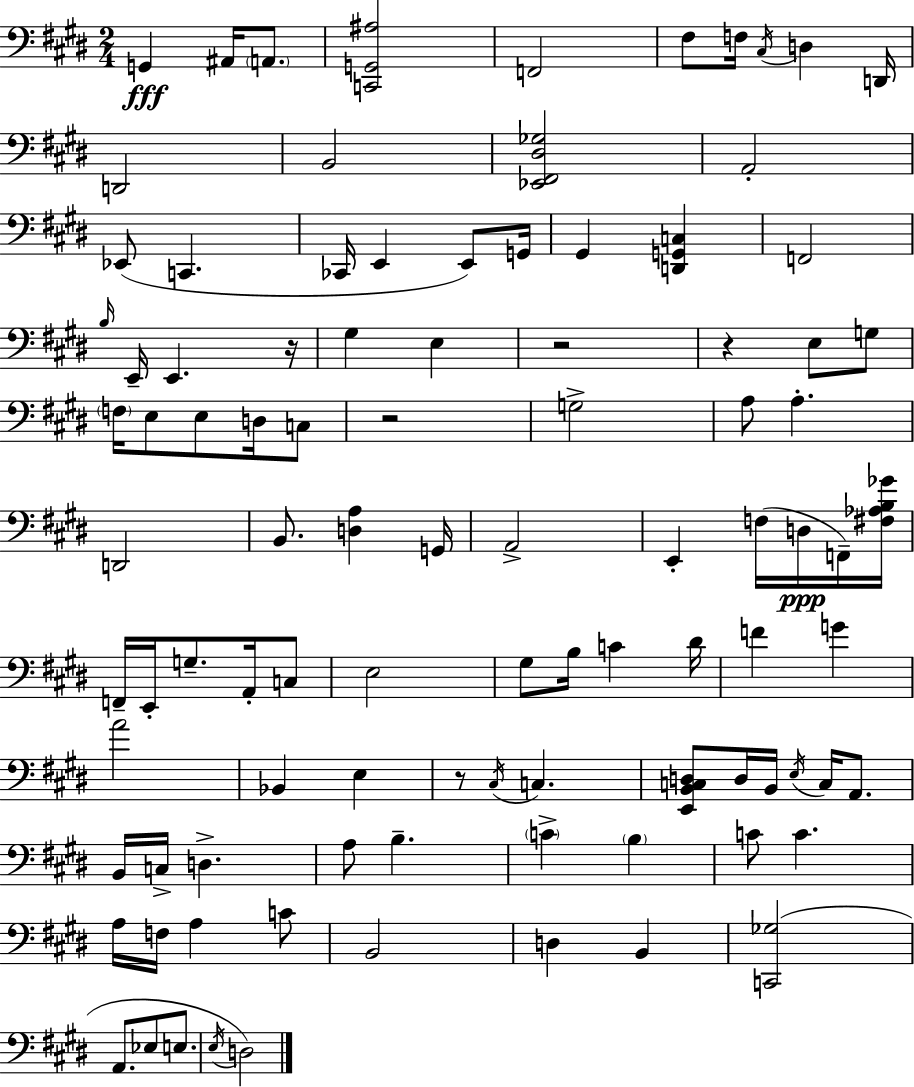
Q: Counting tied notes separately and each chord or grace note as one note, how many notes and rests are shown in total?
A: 98